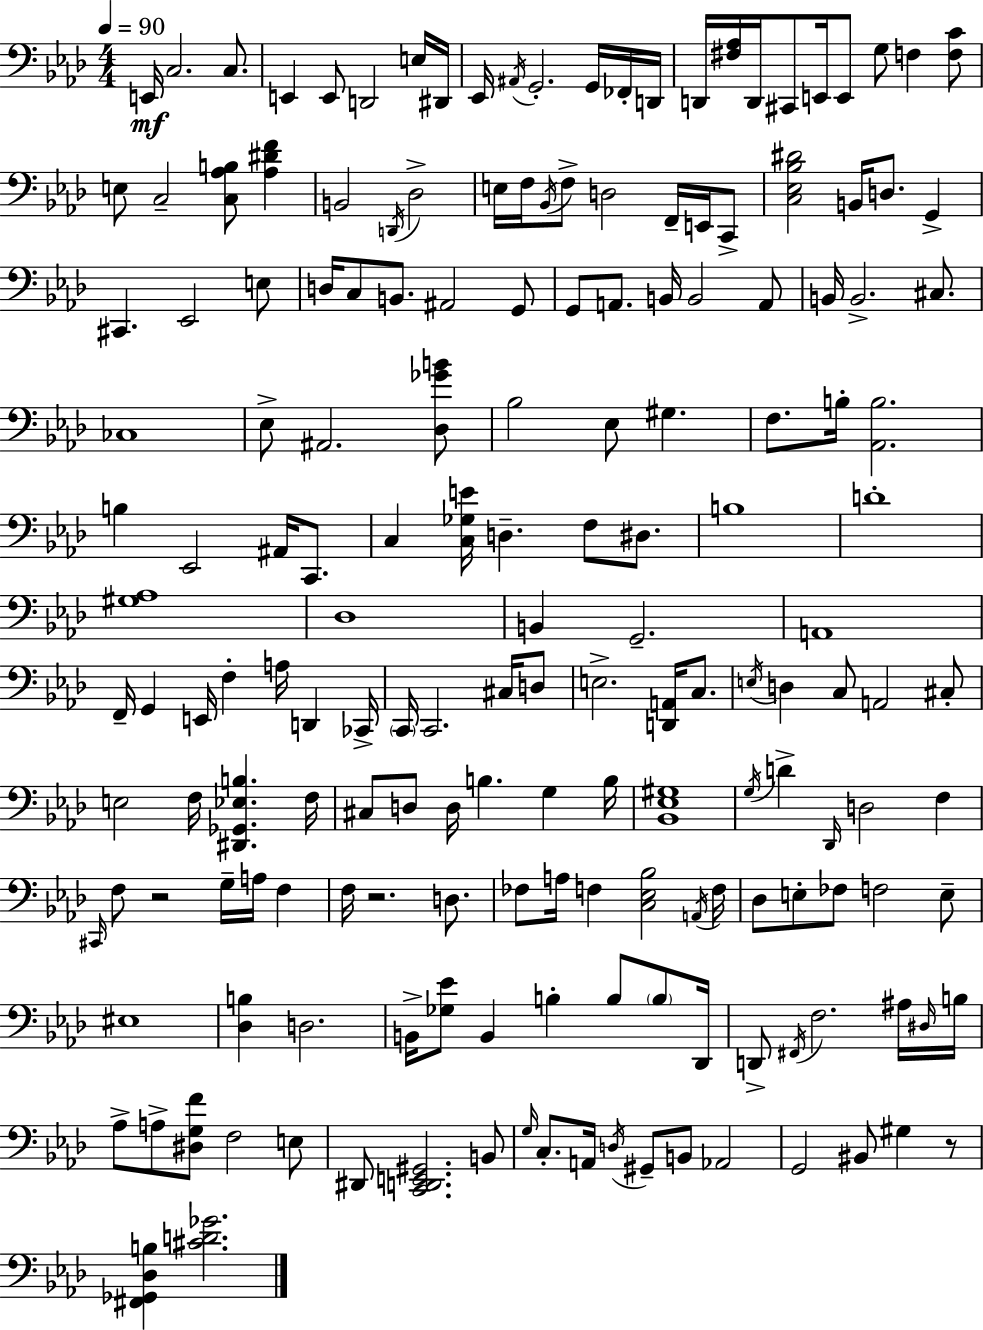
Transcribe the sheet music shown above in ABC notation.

X:1
T:
M:4/4
L:1/8
Q:1/4=90
K:Ab clef=bass
!mf!=E,,/2 C,6 C,3/2 | =E,,2 =E,, =D,,4 =E,/2 ^D,,/2 | E,,/2 {/^A,,/2} .G,,6 G,,/2 ._F,,/2 =D,,/2 | =D,,/2 [^F,A,]/2 =D,,/2 ^C,, =E,,/2 =E,, G, =F,2 [=F,=C] |
=E, !tenuto!C,4 [C,A,=B,] [A,^DF]2 | =B,,4 {/=D,,/2} !accent!_D,4 | =E,/2 F,/2 {/B,,/2} !accent!F, =D,4 !tenuto!F,,/2 =E,,/2 !accent!C,, | [C,E,B,^D]4 =B,,/2 =D,3/2 !accent!G,,2 |
^C,,3 E,,4 =E, | =D,/2 C, =B,,3/2 ^A,,4 G,, | G,, =A,,3/2 =B,,/2 =B,,4 =A,, | =B,,/2 !accent!=B,,6 ^C,3/2 |
_C,8 | !accent!E, ^A,,6 [D,_G=B] | B,4 E, ^G,3 | F,3/2 .=B,/2 [A,,=B,]6 |
=B,2 E,,4 ^A,,/2 C,,3/2 | C,2 [C,_G,=E]/2 !tenuto!=D,3 F, ^D,3/2 | =B,8 | .=D8 |
[^G,A,]8 | D,8 | =B,,2 !tenuto!G,,6 | =A,,8 |
!tenuto!F,,/2 G,,2 =E,,/2 .F,2 =A,/2 =D,,2 !accent!_C,,/2 | C,,/2 C,,6 ^C,/2 =D, | !accent!=E,6 [=D,,=A,,]/2 C,3/2 | {/=E,/2} =D,2 C, =A,,4 .^C, |
=E,4 F,/2 [^D,,_G,,_E,=B,]3 F,/2 | ^C, =D, =D,/2 =B,3 G,2 =B,/2 | [B,,E,^G,]8 | {/G,/2} !accent!=D2 {_D,,/2} =D,4 F,2 |
{^C,,/2} F, z4 !tenuto!G,/2 =A,/2 F,2 | F,/2 z6 =D,3/2 | _F, =A,/2 =F,2 [C,E,B,]4 {/=A,,/2} =F,/2 | D, .=E, _F, =F,4 !tenuto!=E, |
^E,8 | [D,=B,]2 =D,6 | !accent!=B,,/2 [_G,E] =B,,2 .=B,2 =B, =B, D,,/2 | !accent!=D,, {/^F,,/2} =F,6 ^A,/2 {^D,/2} =B,/2 |
!accent!A, !accent!=A, [^D,G,F] F,4 =E, | ^D,, [C,,=D,,=E,,^G,,]6 =B,, | {G,/2} .C,3/2 =A,,/2 {/=D,/2} !tenuto!^G,, =B,, _A,,4 | G,,4 ^B,, ^G,2 z |
[^F,,_G,,D,=B,]2 [^C=D_G]6 |]